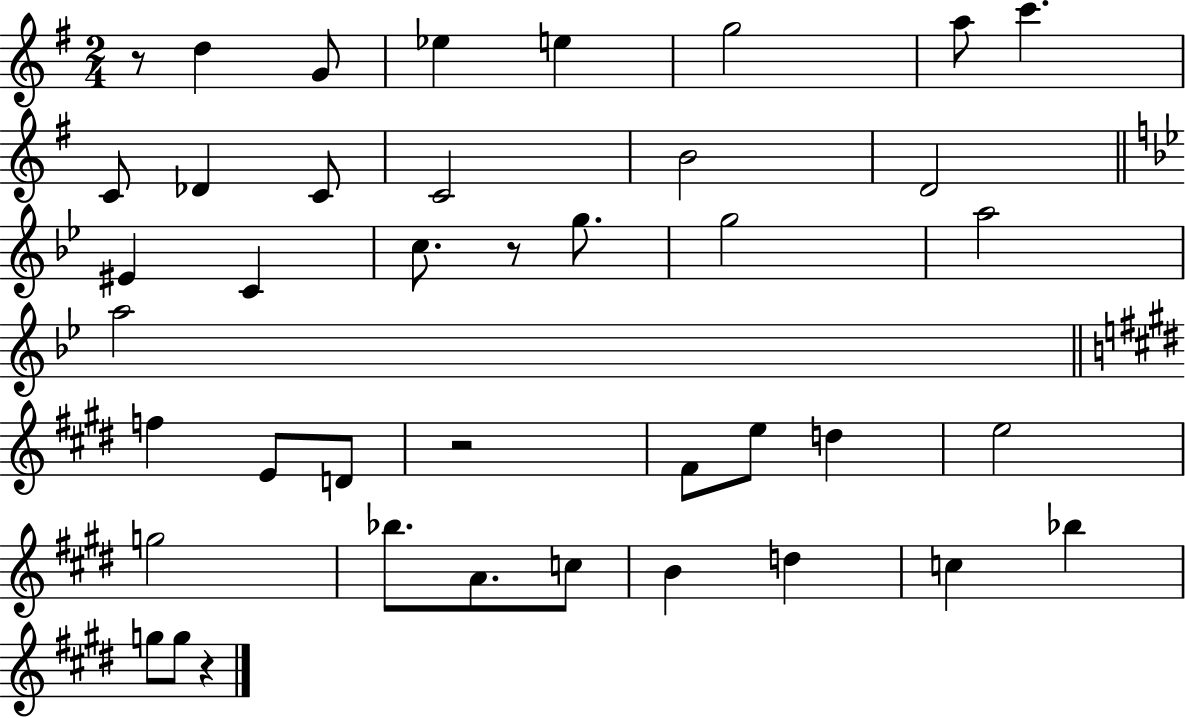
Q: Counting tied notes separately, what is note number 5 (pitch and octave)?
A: G5